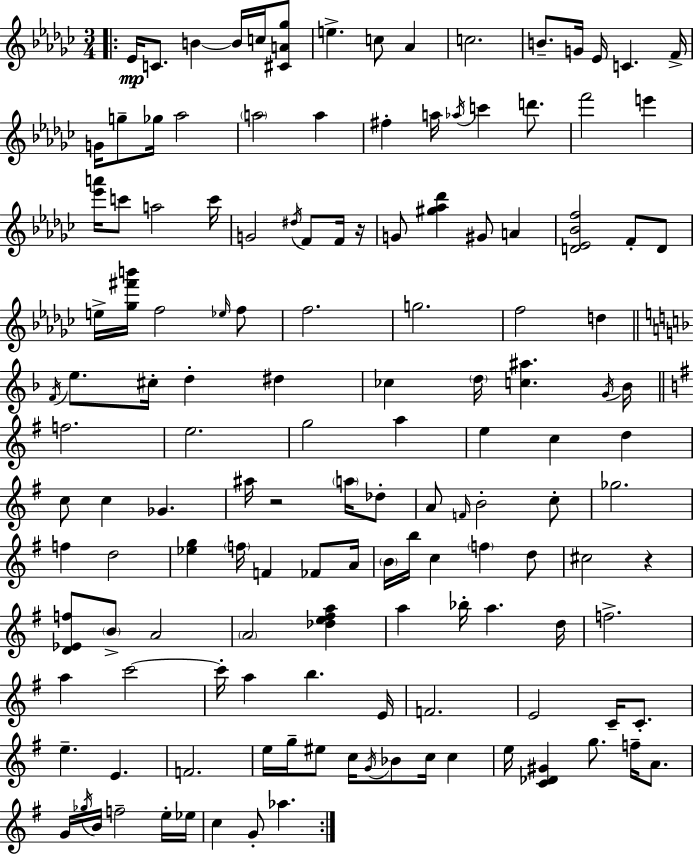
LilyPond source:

{
  \clef treble
  \numericTimeSignature
  \time 3/4
  \key ees \minor
  \repeat volta 2 { \bar ".|:" ees'16\mp c'8. b'4~ b'16 c''16 <cis' a' ges''>8 | e''4.-> c''8 aes'4 | c''2. | b'8.-- g'16 ees'16 c'4. f'16-> | \break g'16 g''8-- ges''16 aes''2 | \parenthesize a''2 a''4 | fis''4-. a''16 \acciaccatura { aes''16 } c'''4 d'''8. | f'''2 e'''4 | \break <ees''' a'''>16 c'''8 a''2 c'''16 | g'2 \acciaccatura { dis''16 } f'8 f'16 r16 | g'8 <gis'' aes'' des'''>4 gis'8 a'4 | <d' ees' bes' f''>2 f'8-. d'8 | \break e''16-> <ges'' fis''' b'''>16 f''2 \grace { ees''16 } f''8 | f''2. | g''2. | f''2 d''4 | \break \bar "||" \break \key d \minor \acciaccatura { f'16 } e''8. cis''16-. d''4-. dis''4 | ces''4 \parenthesize d''16 <c'' ais''>4. \acciaccatura { g'16 } bes'16 | \bar "||" \break \key g \major f''2. | e''2. | g''2 a''4 | e''4 c''4 d''4 | \break c''8 c''4 ges'4. | ais''16 r2 \parenthesize a''16 des''8-. | a'8 \grace { f'16 } b'2-. c''8-. | ges''2. | \break f''4 d''2 | <ees'' g''>4 \parenthesize f''16 f'4 fes'8 a'16 | \parenthesize b'16 b''16 c''4 \parenthesize f''4 d''8 | cis''2 r4 | \break <d' ees' f''>8 \parenthesize b'8-> a'2 | \parenthesize a'2 <des'' e'' fis'' a''>4 | a''4 bes''16-. a''4. d''16 | f''2.-> | \break a''4 c'''2~ | c'''16-. a''4 b''4. e'16 | f'2. | e'2 c'16-- c'8.-. | \break e''4.-- e'4. | f'2. | e''16 g''16-- eis''8 c''16 \acciaccatura { g'16 } bes'8 c''16 c''4 | e''16 <c' des' gis'>4 g''8. f''16-- a'8. | \break g'16 \acciaccatura { ges''16 } b'16 f''2-- e''16-. ees''16 | c''4 g'8-. aes''4. | }
}